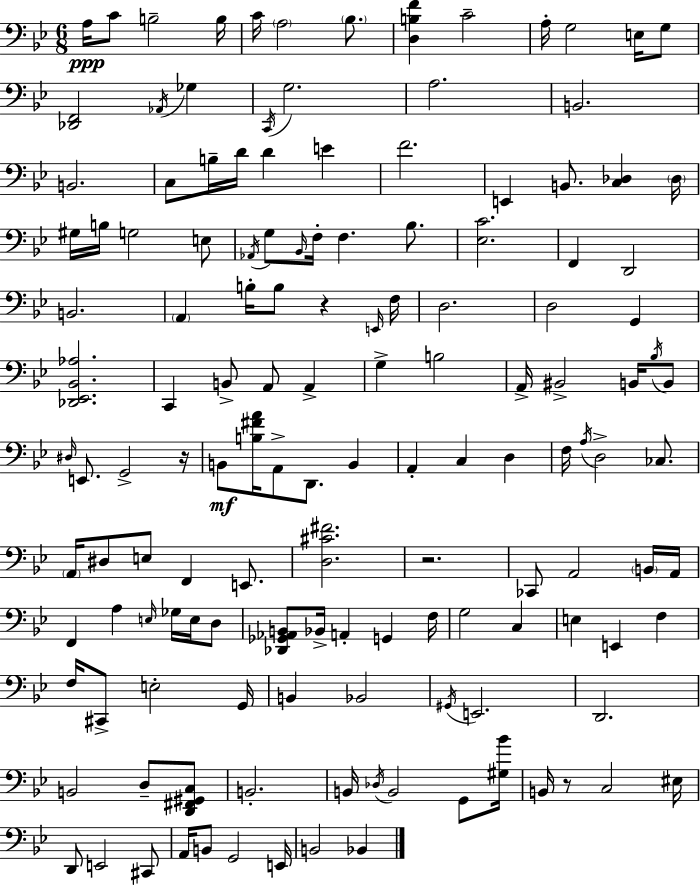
A3/s C4/e B3/h B3/s C4/s A3/h Bb3/e. [D3,B3,F4]/q C4/h A3/s G3/h E3/s G3/e [Db2,F2]/h {Ab2/s} Gb3/q {C2/s} G3/h. A3/h. B2/h. B2/h. C3/e B3/s D4/s D4/q E4/q F4/h. E2/q B2/e. [C3,Db3]/q Db3/s G#3/s B3/s G3/h E3/e {Ab2/s} G3/e {Bb2/s} F3/s F3/q. Bb3/e. [Eb3,C4]/h. F2/q D2/h B2/h. A2/q B3/s B3/e R/q {E2/s} F3/s D3/h. D3/h G2/q [Db2,Eb2,Bb2,Ab3]/h. C2/q B2/e A2/e A2/q G3/q B3/h A2/s B#2/h B2/s {Bb3/s} B2/e {D#3/s} E2/e. G2/h R/s B2/e [B3,F#4,A4]/s A2/e D2/e. B2/q A2/q C3/q D3/q F3/s {A3/s} D3/h Cb3/e. A2/s D#3/e E3/e F2/q E2/e. [D3,C#4,F#4]/h. R/h. Cb2/e A2/h B2/s A2/s F2/q A3/q {E3/s} Gb3/s E3/s D3/e [Db2,Gb2,Ab2,B2]/e Bb2/s A2/q G2/q F3/s G3/h C3/q E3/q E2/q F3/q F3/s C#2/e E3/h G2/s B2/q Bb2/h {G#2/s} E2/h. D2/h. B2/h D3/e [D2,F#2,G#2,C3]/e B2/h. B2/s {Db3/s} B2/h G2/e [G#3,Bb4]/s B2/s R/e C3/h E#3/s D2/e E2/h C#2/e A2/s B2/e G2/h E2/s B2/h Bb2/q